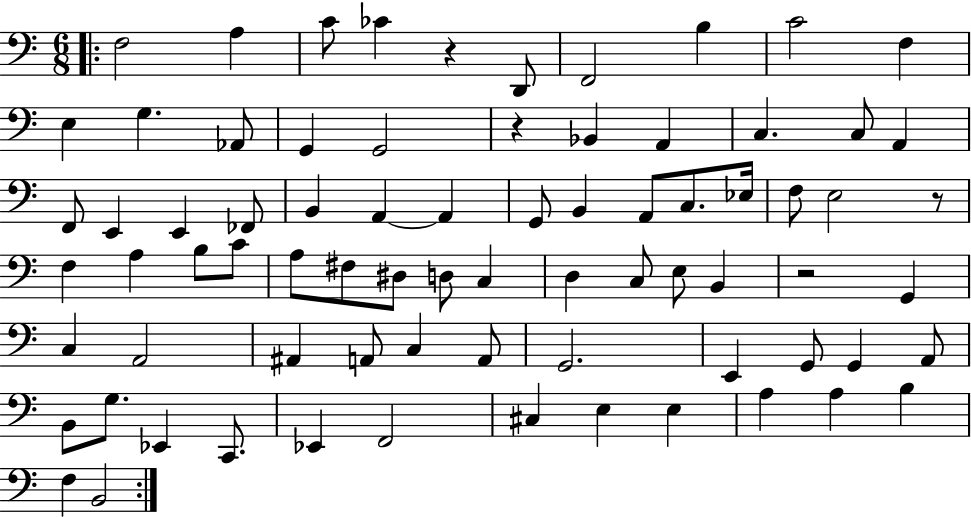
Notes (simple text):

F3/h A3/q C4/e Cb4/q R/q D2/e F2/h B3/q C4/h F3/q E3/q G3/q. Ab2/e G2/q G2/h R/q Bb2/q A2/q C3/q. C3/e A2/q F2/e E2/q E2/q Fb2/e B2/q A2/q A2/q G2/e B2/q A2/e C3/e. Eb3/s F3/e E3/h R/e F3/q A3/q B3/e C4/e A3/e F#3/e D#3/e D3/e C3/q D3/q C3/e E3/e B2/q R/h G2/q C3/q A2/h A#2/q A2/e C3/q A2/e G2/h. E2/q G2/e G2/q A2/e B2/e G3/e. Eb2/q C2/e. Eb2/q F2/h C#3/q E3/q E3/q A3/q A3/q B3/q F3/q B2/h